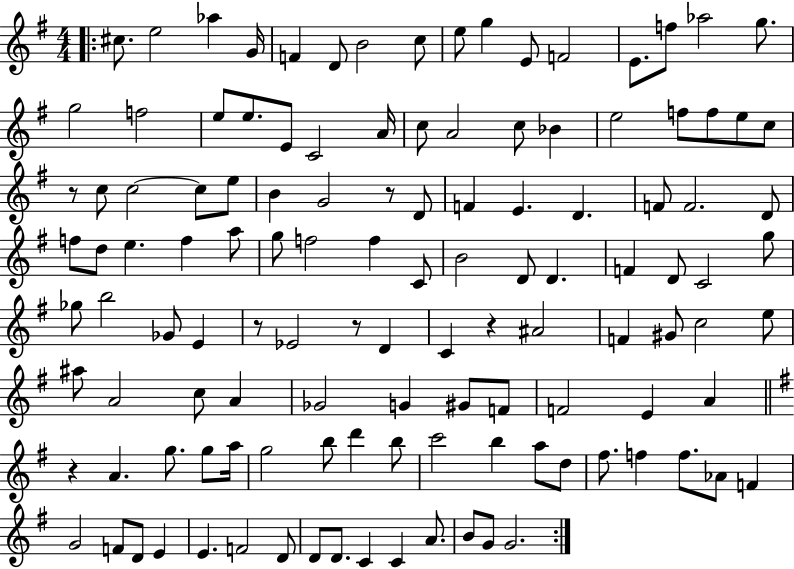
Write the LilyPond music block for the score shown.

{
  \clef treble
  \numericTimeSignature
  \time 4/4
  \key g \major
  \repeat volta 2 { \bar ".|:" cis''8. e''2 aes''4 g'16 | f'4 d'8 b'2 c''8 | e''8 g''4 e'8 f'2 | e'8. f''8 aes''2 g''8. | \break g''2 f''2 | e''8 e''8. e'8 c'2 a'16 | c''8 a'2 c''8 bes'4 | e''2 f''8 f''8 e''8 c''8 | \break r8 c''8 c''2~ c''8 e''8 | b'4 g'2 r8 d'8 | f'4 e'4. d'4. | f'8 f'2. d'8 | \break f''8 d''8 e''4. f''4 a''8 | g''8 f''2 f''4 c'8 | b'2 d'8 d'4. | f'4 d'8 c'2 g''8 | \break ges''8 b''2 ges'8 e'4 | r8 ees'2 r8 d'4 | c'4 r4 ais'2 | f'4 gis'8 c''2 e''8 | \break ais''8 a'2 c''8 a'4 | ges'2 g'4 gis'8 f'8 | f'2 e'4 a'4 | \bar "||" \break \key g \major r4 a'4. g''8. g''8 a''16 | g''2 b''8 d'''4 b''8 | c'''2 b''4 a''8 d''8 | fis''8. f''4 f''8. aes'8 f'4 | \break g'2 f'8 d'8 e'4 | e'4. f'2 d'8 | d'8 d'8. c'4 c'4 a'8. | b'8 g'8 g'2. | \break }
}